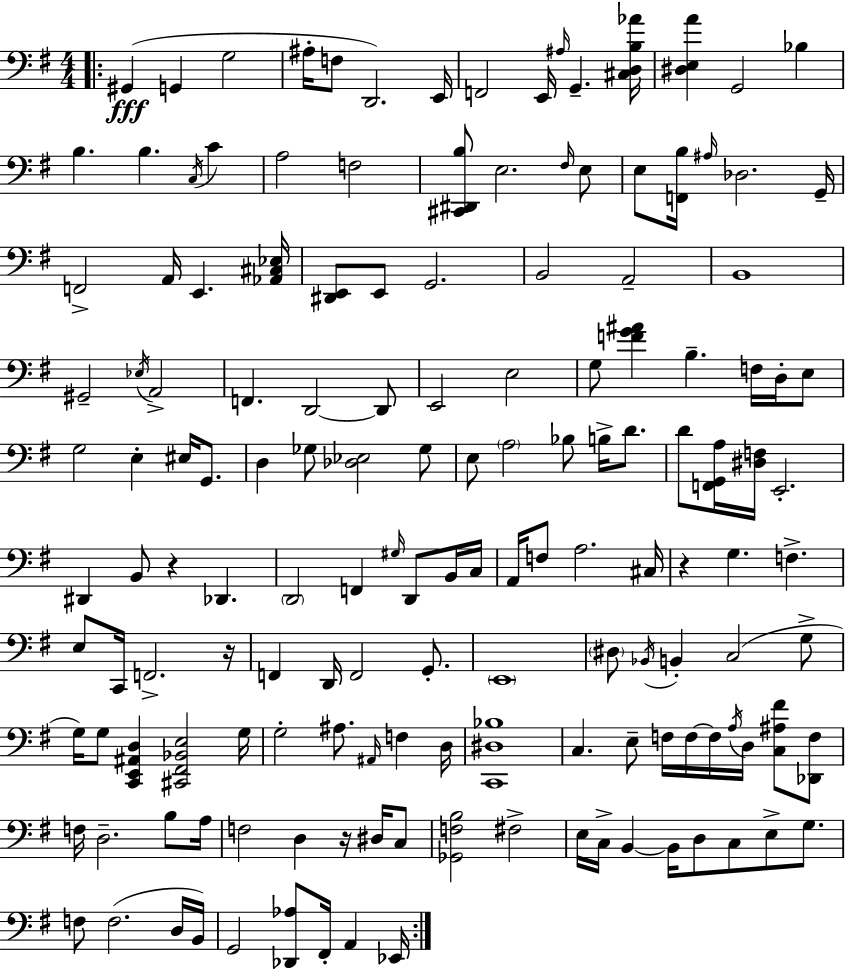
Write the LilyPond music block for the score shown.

{
  \clef bass
  \numericTimeSignature
  \time 4/4
  \key g \major
  \repeat volta 2 { \bar ".|:" gis,4(\fff g,4 g2 | ais16-. f8 d,2.) e,16 | f,2 e,16 \grace { ais16 } g,4.-- <cis d b aes'>16 | <dis e a'>4 g,2 bes4 | \break b4. b4. \acciaccatura { c16 } c'4 | a2 f2 | <cis, dis, b>8 e2. \grace { fis16 } e8 | e8 <f, b>16 \grace { ais16 } des2. g,16-- | \break f,2-> a,16 e,4. <aes, cis ees>16 | <dis, e,>8 e,8 g,2. | b,2 a,2-- | b,1 | \break gis,2-- \acciaccatura { ees16 } a,2-> | f,4. d,2~ d,8 | e,2 e2 | g8 <f' g' ais'>4 b4.-- f16 d16-. e8 | \break g2 e4-. eis16 g,8. | d4 ges8 <des ees>2 ges8 | e8 \parenthesize a2 bes8 b16-> d'8. | d'8 <f, g, a>16 <dis f>16 e,2.-. | \break dis,4 b,8 r4 des,4. | \parenthesize d,2 f,4 \grace { gis16 } d,8 b,16 c16 | a,16 f8 a2. cis16 | r4 g4. f4.-> | \break e8 c,16 f,2.-> r16 | f,4 d,16 f,2 g,8.-. | \parenthesize e,1 | \parenthesize dis8 \acciaccatura { bes,16 } b,4-. c2( g8-> | \break g16) g8 <c, e, ais, d>4 <cis, fis, bes, e>2 g16 | g2-. ais8. \grace { ais,16 } f4 d16 | <c, dis bes>1 | c4. e8-- f16 f16~ f16 \acciaccatura { a16 } d16 <c ais fis'>8 <des, f>8 | \break f16 d2.-- b8 a16 | f2 d4 r16 dis16 c8 | <ges, f b>2 fis2-> | e16 c16-> b,4~ b,16 d8 c8 e8-> g8. | \break f8 f2.( d16 b,16) | g,2 <des, aes>8 fis,16-. a,4 ees,16 | }
}